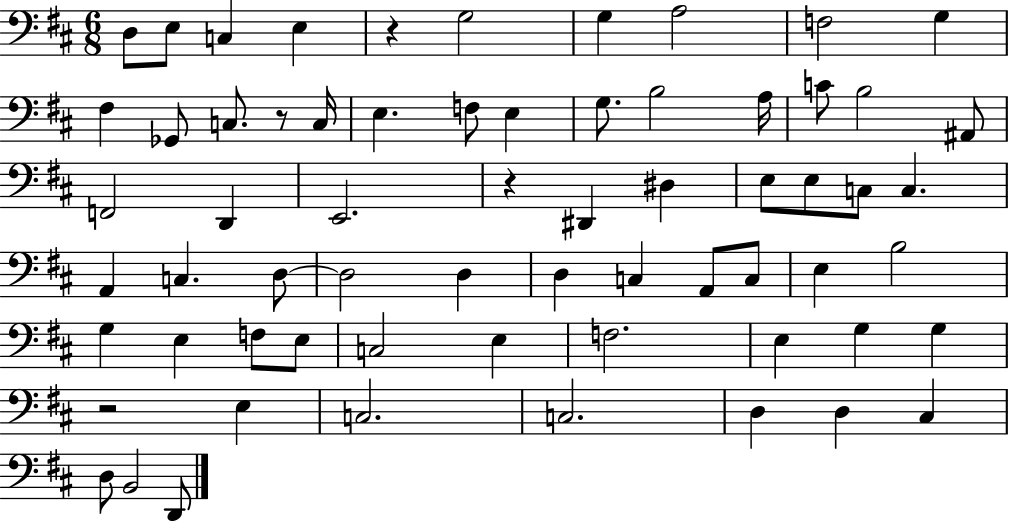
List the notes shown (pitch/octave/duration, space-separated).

D3/e E3/e C3/q E3/q R/q G3/h G3/q A3/h F3/h G3/q F#3/q Gb2/e C3/e. R/e C3/s E3/q. F3/e E3/q G3/e. B3/h A3/s C4/e B3/h A#2/e F2/h D2/q E2/h. R/q D#2/q D#3/q E3/e E3/e C3/e C3/q. A2/q C3/q. D3/e D3/h D3/q D3/q C3/q A2/e C3/e E3/q B3/h G3/q E3/q F3/e E3/e C3/h E3/q F3/h. E3/q G3/q G3/q R/h E3/q C3/h. C3/h. D3/q D3/q C#3/q D3/e B2/h D2/e